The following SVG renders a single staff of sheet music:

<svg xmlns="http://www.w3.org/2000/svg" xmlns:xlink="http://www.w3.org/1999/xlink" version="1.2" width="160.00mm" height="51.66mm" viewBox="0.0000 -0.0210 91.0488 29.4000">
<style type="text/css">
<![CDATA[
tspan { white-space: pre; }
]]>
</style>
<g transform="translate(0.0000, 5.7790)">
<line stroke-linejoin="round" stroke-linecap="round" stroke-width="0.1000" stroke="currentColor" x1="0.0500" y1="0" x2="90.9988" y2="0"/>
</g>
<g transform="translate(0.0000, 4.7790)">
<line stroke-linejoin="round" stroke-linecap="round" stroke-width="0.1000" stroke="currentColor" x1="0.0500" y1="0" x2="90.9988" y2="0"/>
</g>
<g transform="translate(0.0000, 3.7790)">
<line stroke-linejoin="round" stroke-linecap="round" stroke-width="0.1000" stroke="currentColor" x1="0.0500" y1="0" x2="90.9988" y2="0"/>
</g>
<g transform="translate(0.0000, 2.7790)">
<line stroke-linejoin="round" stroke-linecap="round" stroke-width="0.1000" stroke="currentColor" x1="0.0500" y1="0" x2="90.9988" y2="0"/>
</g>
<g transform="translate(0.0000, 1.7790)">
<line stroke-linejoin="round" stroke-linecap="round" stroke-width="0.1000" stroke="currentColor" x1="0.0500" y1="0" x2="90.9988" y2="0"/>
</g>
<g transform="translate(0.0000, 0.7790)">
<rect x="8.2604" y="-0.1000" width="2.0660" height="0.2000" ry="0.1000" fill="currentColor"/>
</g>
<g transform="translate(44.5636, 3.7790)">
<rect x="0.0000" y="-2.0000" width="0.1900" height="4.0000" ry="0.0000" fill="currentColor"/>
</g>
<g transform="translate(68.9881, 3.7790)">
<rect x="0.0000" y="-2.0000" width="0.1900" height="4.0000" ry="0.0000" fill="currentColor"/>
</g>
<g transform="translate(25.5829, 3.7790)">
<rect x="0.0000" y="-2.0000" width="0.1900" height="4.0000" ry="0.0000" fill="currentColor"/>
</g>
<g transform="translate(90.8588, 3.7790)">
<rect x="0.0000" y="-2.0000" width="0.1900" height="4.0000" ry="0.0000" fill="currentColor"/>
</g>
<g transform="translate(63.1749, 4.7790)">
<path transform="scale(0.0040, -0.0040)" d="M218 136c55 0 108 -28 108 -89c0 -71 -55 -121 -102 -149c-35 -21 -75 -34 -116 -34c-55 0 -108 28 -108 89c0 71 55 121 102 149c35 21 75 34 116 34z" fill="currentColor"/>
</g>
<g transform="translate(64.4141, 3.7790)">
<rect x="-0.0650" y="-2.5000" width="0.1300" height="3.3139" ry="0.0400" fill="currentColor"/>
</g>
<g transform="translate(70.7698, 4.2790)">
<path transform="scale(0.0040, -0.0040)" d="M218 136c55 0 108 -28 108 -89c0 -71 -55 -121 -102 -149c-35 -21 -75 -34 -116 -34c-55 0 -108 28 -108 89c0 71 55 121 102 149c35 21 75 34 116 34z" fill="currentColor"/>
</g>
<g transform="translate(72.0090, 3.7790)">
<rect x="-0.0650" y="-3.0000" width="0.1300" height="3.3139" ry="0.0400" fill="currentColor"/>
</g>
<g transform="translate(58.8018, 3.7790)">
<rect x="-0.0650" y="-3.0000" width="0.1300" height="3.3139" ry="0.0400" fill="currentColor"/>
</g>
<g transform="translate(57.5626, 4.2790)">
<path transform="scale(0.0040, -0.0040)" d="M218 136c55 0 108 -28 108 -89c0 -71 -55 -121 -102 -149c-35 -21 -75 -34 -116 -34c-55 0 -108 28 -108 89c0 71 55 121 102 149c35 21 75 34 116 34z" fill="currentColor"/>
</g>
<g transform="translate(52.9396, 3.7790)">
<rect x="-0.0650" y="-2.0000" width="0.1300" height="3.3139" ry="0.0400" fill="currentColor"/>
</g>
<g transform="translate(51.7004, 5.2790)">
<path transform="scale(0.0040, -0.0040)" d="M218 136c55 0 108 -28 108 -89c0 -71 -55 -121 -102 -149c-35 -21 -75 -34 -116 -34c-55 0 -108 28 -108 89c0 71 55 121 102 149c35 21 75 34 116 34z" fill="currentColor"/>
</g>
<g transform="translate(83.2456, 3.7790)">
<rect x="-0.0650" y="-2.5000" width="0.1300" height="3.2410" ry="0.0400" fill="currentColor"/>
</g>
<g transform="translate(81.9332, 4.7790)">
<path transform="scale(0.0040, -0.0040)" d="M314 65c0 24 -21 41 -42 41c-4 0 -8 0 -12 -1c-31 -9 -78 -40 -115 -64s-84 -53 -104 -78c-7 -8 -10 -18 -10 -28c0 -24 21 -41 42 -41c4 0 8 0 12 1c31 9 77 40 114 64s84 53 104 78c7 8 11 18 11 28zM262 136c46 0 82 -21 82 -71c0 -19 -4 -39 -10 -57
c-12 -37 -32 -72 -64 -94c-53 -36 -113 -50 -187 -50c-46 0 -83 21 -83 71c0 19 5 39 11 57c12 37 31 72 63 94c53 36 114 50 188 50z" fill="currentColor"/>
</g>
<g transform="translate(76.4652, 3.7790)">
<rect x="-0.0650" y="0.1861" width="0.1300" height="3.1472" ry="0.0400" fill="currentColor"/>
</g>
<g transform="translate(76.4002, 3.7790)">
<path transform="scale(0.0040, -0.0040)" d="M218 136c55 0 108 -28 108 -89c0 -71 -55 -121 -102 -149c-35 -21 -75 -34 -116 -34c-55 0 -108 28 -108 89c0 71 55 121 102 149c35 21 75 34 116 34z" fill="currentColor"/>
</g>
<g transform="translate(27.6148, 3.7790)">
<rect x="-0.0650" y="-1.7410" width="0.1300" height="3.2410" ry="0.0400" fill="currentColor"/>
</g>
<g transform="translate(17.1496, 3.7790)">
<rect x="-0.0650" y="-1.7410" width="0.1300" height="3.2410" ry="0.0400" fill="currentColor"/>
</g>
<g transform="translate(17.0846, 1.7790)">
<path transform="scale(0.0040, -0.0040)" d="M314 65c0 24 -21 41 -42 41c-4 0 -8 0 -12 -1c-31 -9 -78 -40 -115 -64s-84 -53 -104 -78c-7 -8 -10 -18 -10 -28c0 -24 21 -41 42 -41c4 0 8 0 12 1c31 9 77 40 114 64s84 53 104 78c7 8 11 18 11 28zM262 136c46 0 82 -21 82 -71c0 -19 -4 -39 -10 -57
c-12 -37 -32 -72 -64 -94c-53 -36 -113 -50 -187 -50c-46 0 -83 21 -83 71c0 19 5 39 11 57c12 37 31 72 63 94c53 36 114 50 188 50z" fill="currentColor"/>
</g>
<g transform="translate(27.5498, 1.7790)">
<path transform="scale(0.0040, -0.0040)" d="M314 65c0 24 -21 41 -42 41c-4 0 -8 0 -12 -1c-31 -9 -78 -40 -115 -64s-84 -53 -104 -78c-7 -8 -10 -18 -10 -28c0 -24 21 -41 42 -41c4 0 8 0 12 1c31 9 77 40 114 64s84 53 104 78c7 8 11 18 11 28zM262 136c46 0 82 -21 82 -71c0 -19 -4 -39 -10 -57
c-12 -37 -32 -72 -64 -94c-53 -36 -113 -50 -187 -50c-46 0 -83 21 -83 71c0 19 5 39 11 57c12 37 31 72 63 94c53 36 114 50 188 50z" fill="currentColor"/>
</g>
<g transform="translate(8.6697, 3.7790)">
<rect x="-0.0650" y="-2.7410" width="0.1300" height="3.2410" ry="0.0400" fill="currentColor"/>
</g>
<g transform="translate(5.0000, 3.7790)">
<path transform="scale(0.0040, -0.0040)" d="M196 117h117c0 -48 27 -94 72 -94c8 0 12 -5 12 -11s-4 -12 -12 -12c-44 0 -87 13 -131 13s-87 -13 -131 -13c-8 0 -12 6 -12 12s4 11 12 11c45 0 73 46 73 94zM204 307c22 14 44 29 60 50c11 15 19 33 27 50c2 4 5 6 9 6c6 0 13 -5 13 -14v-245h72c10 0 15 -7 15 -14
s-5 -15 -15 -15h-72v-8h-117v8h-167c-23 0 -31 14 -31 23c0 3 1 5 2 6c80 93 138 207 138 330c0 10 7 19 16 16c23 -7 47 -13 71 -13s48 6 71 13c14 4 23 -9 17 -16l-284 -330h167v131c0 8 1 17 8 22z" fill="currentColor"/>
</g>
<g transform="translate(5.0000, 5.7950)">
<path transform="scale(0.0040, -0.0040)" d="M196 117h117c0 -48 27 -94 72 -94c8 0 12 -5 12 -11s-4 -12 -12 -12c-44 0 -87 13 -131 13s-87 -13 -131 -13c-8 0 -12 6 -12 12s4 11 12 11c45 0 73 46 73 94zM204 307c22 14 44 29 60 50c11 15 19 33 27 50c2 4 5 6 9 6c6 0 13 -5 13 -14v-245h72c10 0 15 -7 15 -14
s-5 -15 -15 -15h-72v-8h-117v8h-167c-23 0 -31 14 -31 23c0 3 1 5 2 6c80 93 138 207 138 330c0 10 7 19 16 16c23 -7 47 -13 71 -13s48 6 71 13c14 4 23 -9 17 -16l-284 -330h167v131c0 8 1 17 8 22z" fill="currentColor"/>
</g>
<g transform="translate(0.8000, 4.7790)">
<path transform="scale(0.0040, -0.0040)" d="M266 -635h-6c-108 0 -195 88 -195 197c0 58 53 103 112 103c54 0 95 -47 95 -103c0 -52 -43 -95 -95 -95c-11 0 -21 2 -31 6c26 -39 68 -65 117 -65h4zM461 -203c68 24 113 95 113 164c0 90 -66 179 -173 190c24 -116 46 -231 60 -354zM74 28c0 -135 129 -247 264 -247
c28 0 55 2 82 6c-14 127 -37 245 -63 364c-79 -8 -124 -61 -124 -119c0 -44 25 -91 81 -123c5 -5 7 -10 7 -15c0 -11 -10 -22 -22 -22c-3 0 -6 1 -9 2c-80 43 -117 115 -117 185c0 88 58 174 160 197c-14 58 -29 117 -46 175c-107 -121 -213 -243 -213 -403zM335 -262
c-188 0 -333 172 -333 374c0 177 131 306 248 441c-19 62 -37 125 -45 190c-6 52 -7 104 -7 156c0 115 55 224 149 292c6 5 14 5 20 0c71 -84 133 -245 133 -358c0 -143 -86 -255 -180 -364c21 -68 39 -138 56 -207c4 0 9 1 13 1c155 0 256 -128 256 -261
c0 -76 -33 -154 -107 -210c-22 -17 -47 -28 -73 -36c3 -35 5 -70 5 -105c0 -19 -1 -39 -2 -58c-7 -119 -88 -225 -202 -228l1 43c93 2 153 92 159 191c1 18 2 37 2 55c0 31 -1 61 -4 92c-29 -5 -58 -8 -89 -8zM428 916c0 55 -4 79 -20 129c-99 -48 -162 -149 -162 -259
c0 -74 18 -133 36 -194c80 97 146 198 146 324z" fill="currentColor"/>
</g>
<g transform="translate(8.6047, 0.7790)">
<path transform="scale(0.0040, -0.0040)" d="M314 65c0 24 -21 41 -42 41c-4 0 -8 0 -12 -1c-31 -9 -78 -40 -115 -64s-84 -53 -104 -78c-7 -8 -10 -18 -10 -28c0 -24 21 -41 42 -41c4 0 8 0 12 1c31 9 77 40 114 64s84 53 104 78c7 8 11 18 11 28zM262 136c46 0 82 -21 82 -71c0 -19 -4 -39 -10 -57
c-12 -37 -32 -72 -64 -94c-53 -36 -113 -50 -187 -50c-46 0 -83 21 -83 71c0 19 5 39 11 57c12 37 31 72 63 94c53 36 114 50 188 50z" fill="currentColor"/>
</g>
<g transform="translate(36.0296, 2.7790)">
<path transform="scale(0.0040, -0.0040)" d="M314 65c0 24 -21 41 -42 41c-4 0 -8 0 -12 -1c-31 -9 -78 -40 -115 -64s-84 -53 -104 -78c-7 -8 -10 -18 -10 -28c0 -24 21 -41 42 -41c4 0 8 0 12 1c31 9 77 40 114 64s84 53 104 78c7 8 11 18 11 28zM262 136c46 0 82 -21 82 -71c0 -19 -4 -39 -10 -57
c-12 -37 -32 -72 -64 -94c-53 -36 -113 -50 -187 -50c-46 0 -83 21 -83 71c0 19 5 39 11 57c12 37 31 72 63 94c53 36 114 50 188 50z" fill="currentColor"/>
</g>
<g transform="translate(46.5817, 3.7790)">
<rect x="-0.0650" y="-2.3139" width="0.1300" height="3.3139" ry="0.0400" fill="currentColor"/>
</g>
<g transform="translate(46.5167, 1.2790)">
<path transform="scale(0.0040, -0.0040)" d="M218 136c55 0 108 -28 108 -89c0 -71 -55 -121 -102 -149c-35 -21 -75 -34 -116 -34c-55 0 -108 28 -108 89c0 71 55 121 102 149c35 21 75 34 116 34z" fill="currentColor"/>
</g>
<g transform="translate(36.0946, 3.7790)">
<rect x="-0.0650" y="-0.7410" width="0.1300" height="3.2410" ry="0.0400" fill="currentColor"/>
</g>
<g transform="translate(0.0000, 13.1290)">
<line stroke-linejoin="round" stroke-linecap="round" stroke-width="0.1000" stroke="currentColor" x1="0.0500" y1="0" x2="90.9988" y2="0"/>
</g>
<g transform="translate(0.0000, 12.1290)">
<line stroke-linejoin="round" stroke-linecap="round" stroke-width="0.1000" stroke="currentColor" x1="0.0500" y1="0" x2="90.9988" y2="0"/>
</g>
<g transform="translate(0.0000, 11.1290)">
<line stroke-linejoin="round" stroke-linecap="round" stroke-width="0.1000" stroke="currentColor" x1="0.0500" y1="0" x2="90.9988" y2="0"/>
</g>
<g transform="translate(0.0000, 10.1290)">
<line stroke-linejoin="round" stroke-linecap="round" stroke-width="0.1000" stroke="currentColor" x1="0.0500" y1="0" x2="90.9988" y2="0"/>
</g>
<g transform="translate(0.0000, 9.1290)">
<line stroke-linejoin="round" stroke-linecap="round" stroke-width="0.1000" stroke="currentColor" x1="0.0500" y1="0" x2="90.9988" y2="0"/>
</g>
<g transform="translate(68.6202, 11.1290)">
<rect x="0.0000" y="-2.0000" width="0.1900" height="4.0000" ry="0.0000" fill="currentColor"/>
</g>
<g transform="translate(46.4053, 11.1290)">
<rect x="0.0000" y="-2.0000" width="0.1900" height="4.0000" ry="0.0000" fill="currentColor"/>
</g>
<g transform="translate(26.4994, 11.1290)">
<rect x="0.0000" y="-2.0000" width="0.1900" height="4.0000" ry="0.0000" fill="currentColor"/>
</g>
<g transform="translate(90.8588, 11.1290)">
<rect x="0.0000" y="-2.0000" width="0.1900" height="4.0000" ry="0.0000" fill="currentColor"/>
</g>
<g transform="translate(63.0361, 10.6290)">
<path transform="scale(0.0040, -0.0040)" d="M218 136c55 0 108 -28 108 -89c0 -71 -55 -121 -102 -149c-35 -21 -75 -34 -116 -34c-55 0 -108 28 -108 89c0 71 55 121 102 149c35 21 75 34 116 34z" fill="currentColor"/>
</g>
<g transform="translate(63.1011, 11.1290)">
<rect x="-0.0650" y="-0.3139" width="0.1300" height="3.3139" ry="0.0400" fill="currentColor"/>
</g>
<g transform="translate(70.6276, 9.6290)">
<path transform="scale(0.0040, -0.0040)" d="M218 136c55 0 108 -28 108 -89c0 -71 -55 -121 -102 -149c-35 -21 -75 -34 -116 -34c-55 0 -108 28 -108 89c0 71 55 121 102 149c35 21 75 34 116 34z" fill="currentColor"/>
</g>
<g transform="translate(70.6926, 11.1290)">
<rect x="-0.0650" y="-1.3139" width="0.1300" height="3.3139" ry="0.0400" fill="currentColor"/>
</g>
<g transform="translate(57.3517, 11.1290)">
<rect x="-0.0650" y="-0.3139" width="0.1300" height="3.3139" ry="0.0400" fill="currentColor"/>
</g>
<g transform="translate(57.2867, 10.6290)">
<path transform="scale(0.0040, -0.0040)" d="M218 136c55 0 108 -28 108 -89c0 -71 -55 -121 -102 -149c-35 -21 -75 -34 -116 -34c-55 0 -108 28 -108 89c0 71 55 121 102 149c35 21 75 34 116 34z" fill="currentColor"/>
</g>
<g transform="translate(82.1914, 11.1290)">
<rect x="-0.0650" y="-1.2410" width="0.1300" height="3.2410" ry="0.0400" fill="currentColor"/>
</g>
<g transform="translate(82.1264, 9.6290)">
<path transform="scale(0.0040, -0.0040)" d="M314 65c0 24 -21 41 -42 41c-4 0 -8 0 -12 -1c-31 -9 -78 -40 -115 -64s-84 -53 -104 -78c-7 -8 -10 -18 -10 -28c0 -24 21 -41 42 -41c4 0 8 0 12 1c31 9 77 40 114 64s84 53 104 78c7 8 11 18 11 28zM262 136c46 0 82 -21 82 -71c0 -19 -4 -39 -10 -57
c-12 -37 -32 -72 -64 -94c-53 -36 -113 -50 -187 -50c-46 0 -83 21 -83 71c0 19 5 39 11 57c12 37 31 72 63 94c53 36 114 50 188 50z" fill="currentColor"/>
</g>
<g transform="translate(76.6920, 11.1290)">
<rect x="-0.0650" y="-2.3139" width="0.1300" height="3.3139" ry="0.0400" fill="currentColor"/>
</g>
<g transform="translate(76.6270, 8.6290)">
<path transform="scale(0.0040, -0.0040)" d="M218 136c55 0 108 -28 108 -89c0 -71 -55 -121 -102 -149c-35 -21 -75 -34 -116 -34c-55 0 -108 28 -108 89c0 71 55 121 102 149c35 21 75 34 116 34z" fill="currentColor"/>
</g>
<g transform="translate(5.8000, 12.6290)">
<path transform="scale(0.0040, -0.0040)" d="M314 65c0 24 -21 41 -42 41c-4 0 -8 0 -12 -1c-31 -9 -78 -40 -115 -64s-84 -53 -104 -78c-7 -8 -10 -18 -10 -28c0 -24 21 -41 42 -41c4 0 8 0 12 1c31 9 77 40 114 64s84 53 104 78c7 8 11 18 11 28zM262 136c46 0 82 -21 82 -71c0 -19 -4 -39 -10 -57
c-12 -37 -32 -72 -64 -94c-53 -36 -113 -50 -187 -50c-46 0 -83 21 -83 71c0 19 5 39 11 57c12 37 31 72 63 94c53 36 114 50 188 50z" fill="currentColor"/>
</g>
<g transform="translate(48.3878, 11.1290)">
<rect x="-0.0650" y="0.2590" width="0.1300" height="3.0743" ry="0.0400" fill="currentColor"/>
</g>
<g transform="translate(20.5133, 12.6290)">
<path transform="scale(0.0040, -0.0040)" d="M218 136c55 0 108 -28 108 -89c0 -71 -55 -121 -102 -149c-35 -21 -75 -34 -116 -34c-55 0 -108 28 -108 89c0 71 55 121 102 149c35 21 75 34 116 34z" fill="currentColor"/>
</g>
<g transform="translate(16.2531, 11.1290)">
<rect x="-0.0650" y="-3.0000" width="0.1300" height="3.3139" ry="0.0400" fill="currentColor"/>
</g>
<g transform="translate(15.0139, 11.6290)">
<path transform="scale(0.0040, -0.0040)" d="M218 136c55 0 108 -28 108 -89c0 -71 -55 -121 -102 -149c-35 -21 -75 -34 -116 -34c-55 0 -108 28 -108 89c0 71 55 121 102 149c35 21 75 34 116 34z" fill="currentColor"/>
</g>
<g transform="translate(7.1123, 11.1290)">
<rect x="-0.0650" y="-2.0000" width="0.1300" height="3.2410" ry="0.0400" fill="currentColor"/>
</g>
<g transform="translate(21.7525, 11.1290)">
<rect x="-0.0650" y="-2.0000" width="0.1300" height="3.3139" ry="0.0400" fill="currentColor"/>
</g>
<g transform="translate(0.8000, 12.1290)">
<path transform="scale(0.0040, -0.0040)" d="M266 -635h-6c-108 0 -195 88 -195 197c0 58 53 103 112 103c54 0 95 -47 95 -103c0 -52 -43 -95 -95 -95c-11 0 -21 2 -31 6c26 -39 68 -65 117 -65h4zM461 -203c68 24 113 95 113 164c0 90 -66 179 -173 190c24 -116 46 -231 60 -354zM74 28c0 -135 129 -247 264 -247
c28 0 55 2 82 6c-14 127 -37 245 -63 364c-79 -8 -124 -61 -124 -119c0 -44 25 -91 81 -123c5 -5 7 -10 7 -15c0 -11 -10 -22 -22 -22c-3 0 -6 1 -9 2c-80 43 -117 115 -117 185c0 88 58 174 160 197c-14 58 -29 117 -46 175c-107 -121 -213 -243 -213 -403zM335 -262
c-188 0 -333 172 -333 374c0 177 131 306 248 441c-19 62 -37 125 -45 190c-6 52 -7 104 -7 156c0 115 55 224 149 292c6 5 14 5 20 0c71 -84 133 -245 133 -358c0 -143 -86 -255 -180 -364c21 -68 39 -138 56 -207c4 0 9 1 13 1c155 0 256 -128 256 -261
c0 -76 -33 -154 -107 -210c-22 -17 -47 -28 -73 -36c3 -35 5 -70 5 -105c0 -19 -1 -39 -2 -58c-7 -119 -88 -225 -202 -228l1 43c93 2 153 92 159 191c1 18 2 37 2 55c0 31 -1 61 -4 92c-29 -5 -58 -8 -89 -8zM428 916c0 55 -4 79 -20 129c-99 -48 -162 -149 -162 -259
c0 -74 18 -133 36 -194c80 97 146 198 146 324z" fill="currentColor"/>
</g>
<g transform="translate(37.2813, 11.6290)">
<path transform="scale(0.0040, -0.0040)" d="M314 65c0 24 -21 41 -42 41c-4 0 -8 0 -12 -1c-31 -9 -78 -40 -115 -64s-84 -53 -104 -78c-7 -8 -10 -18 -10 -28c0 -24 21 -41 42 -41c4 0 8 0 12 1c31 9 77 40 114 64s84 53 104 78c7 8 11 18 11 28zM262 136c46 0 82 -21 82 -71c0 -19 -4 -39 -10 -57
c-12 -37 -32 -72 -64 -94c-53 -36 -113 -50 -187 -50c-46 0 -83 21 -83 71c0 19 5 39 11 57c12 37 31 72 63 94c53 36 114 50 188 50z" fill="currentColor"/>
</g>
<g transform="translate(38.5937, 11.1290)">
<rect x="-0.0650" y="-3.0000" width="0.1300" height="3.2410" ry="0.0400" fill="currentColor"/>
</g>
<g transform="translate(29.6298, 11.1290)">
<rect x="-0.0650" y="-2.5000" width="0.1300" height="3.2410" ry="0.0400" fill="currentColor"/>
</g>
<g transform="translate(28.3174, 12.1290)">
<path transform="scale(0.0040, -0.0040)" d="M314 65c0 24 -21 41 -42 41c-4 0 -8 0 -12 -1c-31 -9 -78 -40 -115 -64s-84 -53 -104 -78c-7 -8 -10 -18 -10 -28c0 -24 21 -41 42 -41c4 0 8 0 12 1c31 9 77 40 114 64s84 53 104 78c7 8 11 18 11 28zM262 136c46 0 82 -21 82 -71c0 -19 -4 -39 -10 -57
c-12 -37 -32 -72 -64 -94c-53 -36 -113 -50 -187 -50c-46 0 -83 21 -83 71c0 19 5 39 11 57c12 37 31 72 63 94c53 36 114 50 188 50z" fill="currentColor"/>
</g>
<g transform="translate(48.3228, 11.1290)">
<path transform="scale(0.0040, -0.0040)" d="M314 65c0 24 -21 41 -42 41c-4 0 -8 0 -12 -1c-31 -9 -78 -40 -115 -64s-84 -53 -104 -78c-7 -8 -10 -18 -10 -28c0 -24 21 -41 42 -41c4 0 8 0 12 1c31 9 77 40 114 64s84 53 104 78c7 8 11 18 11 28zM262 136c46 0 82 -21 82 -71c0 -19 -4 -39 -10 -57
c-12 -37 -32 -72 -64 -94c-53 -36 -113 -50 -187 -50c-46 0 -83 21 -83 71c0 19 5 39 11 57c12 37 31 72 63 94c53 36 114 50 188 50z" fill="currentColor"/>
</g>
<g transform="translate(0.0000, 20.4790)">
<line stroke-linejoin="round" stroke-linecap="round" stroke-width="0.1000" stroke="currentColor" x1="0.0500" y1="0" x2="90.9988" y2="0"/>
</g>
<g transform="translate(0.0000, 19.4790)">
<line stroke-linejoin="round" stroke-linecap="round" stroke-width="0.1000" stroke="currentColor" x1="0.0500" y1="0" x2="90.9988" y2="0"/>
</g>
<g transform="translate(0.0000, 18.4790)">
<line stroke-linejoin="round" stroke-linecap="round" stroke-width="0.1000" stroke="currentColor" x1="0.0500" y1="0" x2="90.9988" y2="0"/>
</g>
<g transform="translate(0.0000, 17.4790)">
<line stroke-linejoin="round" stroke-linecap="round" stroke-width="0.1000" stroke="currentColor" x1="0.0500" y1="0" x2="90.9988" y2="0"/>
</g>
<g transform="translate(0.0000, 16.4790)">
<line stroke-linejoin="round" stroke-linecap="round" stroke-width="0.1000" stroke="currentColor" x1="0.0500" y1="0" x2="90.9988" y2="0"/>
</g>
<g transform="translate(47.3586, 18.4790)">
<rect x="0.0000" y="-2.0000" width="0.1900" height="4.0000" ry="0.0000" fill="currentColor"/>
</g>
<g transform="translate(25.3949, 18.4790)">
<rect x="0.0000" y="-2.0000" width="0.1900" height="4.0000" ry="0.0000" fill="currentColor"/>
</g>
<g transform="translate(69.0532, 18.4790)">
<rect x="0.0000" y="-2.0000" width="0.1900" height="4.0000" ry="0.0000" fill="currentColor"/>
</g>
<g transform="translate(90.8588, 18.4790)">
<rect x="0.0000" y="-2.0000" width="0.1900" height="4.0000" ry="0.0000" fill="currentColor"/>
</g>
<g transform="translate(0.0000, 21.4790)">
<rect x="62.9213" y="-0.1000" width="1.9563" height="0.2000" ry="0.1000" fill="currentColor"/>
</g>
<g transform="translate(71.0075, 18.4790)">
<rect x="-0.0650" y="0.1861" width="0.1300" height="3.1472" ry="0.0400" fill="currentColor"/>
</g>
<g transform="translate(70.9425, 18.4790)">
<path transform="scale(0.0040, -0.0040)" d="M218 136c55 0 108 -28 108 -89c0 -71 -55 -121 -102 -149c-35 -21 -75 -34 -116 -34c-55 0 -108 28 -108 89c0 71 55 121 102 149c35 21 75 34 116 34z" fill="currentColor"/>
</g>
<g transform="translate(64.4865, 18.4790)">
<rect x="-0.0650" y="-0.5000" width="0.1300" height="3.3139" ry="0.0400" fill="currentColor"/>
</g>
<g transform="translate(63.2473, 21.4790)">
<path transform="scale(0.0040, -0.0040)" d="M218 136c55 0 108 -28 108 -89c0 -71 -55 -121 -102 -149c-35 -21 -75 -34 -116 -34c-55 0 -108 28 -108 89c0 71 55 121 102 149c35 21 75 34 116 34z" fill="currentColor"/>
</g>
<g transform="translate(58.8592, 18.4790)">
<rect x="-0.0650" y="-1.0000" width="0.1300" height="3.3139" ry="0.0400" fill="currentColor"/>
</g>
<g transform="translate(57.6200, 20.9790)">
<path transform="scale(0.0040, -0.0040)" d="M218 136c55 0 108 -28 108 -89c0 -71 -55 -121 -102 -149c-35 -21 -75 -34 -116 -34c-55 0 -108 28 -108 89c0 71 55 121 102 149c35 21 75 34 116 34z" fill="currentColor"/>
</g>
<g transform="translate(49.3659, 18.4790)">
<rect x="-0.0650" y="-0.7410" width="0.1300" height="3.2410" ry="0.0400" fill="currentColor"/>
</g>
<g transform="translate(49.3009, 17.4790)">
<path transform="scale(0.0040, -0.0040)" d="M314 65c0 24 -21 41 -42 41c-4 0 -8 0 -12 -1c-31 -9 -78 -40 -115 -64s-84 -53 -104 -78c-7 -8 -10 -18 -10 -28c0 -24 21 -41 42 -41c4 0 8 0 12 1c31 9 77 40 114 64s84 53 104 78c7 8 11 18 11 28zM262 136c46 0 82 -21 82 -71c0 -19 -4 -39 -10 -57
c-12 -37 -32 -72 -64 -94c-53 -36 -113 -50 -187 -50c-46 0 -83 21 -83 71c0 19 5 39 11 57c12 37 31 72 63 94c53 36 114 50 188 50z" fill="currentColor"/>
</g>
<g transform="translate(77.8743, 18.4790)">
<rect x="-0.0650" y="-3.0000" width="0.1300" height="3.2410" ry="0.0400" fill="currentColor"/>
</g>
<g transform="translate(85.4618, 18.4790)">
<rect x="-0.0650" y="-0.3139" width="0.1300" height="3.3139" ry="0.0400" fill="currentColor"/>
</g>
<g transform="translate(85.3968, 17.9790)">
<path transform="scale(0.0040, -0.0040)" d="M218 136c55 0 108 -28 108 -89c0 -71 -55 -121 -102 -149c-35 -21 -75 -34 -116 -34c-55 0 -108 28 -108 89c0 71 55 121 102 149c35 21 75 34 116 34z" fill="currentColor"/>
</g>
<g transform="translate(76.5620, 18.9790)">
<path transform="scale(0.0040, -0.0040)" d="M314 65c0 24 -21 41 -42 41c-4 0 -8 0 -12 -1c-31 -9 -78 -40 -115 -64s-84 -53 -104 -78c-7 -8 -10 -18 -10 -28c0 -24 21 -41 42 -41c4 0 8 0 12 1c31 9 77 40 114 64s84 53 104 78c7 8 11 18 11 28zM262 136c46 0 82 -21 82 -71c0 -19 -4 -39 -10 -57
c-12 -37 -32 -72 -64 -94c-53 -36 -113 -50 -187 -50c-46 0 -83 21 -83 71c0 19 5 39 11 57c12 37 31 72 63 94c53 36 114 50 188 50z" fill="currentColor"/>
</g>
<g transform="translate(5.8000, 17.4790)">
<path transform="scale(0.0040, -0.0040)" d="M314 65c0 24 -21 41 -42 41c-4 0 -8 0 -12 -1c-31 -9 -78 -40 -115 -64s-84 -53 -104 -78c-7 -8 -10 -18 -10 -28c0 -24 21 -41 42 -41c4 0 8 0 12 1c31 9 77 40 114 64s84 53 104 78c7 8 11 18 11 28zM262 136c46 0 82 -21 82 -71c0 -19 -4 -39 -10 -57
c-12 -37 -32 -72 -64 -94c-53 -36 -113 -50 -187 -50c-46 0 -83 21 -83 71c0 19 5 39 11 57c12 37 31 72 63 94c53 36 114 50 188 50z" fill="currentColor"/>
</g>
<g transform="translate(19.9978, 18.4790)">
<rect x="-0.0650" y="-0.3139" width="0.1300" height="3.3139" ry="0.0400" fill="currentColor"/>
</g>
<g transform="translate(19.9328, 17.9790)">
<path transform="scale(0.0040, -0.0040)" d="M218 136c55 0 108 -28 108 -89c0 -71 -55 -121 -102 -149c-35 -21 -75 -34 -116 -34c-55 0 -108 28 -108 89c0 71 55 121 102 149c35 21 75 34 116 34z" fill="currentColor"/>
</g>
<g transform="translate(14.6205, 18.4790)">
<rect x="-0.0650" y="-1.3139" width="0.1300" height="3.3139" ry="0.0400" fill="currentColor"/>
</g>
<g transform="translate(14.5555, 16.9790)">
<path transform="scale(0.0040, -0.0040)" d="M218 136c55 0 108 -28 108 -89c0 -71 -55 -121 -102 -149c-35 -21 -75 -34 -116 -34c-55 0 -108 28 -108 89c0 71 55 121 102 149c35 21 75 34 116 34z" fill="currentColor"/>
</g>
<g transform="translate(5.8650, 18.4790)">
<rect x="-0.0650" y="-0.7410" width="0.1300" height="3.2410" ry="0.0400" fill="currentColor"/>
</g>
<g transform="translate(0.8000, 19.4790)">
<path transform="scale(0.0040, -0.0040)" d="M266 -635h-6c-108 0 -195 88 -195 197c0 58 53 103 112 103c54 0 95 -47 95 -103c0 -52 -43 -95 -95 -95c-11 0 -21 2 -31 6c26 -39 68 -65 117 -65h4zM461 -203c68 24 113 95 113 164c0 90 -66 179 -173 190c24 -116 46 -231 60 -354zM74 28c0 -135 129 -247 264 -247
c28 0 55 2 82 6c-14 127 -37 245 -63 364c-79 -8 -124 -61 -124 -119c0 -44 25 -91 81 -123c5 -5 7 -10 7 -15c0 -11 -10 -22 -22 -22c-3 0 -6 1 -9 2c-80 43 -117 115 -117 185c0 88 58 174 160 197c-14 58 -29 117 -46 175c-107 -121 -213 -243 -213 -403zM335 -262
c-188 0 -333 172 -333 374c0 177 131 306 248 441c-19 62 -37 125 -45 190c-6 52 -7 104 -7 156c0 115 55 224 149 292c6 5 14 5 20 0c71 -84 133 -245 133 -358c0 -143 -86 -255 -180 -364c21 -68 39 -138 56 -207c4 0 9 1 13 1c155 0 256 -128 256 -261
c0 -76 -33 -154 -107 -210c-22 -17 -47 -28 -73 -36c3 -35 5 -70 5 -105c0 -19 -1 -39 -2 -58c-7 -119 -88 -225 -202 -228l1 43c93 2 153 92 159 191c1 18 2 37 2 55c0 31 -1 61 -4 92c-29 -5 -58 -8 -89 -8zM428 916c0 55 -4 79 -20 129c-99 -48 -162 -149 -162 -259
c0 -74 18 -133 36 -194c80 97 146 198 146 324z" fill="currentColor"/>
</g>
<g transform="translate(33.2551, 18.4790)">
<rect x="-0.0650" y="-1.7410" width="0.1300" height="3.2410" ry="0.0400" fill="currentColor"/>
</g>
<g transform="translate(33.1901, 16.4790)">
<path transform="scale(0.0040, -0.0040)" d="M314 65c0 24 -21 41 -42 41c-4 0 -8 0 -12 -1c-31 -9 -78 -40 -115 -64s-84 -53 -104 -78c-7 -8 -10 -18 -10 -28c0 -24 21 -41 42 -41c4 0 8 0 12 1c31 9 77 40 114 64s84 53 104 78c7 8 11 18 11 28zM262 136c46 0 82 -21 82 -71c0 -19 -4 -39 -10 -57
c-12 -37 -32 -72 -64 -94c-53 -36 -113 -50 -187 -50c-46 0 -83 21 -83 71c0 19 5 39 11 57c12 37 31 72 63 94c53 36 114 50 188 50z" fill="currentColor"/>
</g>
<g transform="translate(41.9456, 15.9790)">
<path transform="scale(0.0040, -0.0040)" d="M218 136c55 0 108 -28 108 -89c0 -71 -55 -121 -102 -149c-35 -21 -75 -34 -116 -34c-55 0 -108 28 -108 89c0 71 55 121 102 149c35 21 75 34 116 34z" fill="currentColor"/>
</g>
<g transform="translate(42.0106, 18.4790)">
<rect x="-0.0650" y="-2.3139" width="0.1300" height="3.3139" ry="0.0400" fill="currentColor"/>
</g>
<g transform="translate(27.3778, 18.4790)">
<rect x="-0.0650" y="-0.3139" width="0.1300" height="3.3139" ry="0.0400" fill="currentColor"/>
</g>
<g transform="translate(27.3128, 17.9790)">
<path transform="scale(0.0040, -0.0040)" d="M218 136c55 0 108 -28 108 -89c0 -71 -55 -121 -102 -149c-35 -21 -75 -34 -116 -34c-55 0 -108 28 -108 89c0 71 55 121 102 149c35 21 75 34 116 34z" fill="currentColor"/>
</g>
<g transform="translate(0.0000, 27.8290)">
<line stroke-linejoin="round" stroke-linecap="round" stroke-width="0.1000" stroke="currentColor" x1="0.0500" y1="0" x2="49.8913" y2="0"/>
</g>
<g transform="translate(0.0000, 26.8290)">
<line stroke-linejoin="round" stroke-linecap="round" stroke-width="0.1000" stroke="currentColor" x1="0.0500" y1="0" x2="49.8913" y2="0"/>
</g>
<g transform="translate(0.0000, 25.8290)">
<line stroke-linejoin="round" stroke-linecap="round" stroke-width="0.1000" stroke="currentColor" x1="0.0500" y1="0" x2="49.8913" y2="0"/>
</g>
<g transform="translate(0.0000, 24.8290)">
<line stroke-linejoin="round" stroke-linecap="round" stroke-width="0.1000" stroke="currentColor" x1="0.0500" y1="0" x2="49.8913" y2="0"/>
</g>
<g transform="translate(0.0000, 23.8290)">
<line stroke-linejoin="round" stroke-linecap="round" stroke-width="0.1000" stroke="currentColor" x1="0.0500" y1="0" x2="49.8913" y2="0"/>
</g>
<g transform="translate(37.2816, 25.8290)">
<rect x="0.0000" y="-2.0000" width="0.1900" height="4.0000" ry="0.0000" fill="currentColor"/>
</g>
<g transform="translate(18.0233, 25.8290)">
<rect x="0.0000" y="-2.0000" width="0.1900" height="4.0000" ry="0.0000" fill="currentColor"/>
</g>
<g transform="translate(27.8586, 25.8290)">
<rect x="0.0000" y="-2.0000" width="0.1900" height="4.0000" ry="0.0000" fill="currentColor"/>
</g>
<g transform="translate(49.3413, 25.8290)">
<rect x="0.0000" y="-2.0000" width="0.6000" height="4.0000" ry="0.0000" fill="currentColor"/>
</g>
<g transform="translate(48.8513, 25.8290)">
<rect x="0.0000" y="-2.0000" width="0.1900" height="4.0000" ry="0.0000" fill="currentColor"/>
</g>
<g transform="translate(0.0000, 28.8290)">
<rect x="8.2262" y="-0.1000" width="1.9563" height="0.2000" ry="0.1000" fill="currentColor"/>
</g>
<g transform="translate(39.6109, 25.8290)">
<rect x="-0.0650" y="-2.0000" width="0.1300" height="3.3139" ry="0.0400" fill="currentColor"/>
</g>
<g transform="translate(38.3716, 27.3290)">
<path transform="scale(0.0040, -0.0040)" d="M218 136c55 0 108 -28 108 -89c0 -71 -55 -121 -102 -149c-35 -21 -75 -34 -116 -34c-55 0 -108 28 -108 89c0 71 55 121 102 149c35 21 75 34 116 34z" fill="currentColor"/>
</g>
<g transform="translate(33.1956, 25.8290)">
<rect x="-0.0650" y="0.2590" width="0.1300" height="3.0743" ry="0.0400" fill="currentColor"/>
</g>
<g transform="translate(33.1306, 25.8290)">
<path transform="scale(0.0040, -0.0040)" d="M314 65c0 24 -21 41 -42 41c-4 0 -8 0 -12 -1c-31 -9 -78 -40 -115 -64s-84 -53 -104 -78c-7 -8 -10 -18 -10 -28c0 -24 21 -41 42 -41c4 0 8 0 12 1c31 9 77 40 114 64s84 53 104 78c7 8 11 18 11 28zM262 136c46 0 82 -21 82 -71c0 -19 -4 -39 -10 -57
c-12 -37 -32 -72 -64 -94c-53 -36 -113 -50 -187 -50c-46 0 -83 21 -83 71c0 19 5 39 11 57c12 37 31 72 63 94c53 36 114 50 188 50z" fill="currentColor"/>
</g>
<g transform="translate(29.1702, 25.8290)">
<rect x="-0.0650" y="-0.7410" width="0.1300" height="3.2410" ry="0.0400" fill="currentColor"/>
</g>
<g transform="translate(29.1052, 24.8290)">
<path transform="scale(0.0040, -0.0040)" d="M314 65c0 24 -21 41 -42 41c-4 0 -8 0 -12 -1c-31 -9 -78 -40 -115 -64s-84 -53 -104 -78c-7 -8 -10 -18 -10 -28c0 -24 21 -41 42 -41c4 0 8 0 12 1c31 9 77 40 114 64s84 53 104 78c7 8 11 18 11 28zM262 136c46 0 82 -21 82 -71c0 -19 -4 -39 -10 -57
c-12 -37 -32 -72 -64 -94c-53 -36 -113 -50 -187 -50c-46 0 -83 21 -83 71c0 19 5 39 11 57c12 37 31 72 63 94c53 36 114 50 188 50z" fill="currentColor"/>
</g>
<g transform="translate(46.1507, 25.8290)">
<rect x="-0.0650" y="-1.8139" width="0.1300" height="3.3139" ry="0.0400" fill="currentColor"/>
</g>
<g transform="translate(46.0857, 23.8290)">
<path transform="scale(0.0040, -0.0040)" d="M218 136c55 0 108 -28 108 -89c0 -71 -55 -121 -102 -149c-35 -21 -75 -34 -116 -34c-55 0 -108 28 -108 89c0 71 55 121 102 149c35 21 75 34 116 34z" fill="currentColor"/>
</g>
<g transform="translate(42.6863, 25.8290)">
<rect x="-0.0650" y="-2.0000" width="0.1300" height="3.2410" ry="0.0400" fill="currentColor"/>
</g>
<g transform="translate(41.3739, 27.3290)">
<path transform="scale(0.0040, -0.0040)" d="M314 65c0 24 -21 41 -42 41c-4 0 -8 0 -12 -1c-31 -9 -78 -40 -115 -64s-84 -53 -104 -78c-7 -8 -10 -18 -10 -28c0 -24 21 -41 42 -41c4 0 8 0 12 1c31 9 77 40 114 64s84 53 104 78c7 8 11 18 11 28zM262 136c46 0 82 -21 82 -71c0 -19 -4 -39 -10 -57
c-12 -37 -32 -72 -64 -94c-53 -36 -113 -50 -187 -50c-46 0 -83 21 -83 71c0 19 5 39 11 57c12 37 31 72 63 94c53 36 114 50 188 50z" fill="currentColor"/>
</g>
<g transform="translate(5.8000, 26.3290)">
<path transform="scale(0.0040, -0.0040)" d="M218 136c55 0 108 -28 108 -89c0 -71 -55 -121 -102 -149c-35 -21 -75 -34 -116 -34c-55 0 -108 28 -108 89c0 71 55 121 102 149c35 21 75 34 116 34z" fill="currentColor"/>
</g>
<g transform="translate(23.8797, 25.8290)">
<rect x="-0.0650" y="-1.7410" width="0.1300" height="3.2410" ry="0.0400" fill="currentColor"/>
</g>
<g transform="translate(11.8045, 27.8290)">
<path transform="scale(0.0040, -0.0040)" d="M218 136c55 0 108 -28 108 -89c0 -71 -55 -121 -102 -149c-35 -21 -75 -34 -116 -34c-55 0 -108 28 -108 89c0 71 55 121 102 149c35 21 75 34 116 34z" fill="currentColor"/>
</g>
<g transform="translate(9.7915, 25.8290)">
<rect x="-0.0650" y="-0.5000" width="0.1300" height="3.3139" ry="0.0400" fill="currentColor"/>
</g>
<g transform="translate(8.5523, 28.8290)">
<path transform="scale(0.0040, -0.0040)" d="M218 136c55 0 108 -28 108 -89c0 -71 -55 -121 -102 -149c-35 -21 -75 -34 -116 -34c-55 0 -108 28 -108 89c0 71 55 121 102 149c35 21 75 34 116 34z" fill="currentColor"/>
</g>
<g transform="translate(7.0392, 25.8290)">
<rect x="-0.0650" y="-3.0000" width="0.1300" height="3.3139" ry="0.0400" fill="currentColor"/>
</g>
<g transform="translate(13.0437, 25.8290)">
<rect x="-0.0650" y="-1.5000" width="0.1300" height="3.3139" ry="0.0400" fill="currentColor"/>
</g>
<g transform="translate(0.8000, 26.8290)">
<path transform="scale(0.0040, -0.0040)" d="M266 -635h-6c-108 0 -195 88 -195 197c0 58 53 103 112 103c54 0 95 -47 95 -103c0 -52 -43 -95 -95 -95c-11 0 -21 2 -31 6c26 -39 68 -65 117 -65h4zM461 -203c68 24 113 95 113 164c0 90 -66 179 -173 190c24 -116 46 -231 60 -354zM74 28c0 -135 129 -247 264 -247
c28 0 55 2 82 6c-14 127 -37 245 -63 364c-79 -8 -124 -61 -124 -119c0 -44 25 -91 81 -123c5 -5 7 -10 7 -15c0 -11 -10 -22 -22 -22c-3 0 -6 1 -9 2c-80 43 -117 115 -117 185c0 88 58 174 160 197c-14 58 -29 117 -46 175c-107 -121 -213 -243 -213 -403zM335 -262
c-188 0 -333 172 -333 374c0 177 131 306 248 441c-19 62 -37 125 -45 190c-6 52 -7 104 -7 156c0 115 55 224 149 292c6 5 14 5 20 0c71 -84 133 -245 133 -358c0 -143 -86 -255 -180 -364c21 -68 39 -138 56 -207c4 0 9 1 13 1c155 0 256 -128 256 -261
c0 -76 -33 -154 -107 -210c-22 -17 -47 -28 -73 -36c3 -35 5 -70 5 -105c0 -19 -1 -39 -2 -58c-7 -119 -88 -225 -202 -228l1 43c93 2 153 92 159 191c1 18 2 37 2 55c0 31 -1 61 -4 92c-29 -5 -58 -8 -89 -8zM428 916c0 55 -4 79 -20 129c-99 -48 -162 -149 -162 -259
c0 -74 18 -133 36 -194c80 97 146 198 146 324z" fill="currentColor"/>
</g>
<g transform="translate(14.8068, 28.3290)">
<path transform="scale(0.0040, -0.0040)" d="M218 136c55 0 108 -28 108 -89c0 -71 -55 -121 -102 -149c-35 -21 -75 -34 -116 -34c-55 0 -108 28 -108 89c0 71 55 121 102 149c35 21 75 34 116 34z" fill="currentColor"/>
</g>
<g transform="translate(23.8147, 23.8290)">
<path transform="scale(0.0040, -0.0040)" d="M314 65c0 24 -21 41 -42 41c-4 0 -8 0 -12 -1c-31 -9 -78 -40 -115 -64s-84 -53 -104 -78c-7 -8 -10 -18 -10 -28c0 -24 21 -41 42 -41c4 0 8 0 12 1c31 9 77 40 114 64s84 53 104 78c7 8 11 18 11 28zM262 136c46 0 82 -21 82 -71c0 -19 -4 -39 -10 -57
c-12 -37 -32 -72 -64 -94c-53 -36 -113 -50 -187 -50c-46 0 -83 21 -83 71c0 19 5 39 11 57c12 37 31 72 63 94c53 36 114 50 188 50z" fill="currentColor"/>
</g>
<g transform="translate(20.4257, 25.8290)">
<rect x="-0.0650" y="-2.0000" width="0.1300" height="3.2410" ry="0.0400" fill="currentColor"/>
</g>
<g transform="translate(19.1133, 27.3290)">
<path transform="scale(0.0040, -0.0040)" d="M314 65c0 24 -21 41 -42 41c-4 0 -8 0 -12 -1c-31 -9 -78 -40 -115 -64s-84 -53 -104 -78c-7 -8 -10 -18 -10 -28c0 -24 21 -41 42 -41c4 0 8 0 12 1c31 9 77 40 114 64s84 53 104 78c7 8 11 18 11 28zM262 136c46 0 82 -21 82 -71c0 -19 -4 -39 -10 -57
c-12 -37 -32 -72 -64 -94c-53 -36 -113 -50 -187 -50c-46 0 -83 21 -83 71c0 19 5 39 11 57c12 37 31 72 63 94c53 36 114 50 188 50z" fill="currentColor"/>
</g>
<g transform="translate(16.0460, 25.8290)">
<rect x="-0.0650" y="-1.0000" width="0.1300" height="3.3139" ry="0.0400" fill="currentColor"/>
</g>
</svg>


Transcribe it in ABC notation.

X:1
T:
M:4/4
L:1/8
K:C
a4 f4 | f4 d4 | g2 F2 A2 G2 | A2 B2 G4 |
F4 A2 F2 | G4 A4 | B4 c2 c2 | e2 g2 e4 |
d4 e2 c2 | c2 f4 g2 | d4 D2 C2 | B2 A4 c2 |
A2 C2 E2 D2 | F4 f4 | d4 B4 | F2 F4 f2 |]